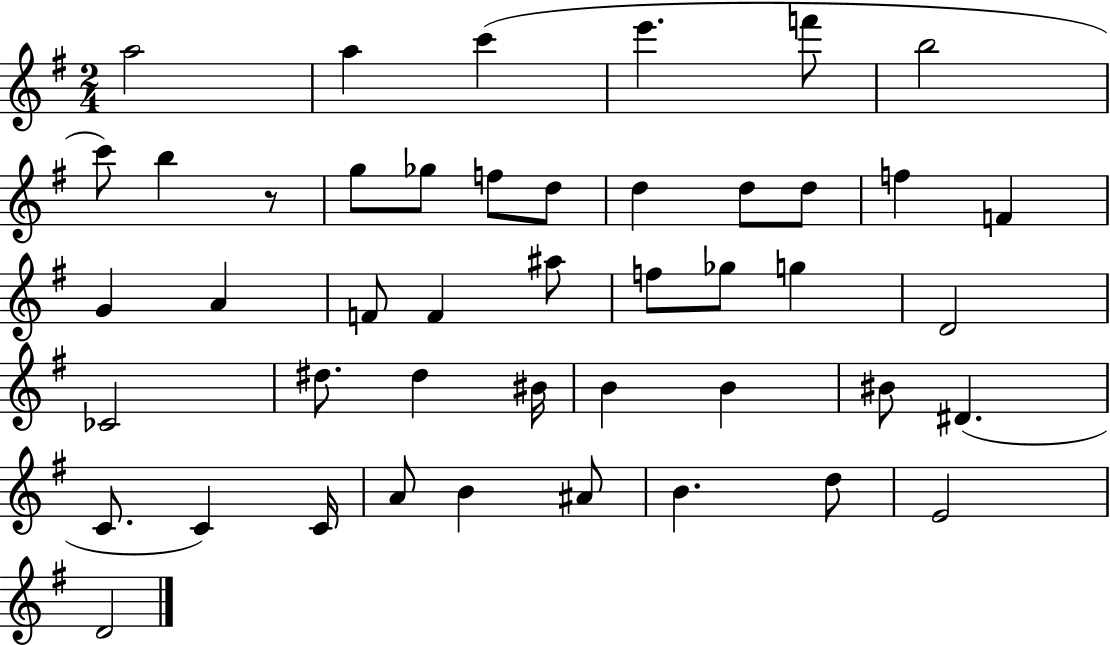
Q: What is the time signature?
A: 2/4